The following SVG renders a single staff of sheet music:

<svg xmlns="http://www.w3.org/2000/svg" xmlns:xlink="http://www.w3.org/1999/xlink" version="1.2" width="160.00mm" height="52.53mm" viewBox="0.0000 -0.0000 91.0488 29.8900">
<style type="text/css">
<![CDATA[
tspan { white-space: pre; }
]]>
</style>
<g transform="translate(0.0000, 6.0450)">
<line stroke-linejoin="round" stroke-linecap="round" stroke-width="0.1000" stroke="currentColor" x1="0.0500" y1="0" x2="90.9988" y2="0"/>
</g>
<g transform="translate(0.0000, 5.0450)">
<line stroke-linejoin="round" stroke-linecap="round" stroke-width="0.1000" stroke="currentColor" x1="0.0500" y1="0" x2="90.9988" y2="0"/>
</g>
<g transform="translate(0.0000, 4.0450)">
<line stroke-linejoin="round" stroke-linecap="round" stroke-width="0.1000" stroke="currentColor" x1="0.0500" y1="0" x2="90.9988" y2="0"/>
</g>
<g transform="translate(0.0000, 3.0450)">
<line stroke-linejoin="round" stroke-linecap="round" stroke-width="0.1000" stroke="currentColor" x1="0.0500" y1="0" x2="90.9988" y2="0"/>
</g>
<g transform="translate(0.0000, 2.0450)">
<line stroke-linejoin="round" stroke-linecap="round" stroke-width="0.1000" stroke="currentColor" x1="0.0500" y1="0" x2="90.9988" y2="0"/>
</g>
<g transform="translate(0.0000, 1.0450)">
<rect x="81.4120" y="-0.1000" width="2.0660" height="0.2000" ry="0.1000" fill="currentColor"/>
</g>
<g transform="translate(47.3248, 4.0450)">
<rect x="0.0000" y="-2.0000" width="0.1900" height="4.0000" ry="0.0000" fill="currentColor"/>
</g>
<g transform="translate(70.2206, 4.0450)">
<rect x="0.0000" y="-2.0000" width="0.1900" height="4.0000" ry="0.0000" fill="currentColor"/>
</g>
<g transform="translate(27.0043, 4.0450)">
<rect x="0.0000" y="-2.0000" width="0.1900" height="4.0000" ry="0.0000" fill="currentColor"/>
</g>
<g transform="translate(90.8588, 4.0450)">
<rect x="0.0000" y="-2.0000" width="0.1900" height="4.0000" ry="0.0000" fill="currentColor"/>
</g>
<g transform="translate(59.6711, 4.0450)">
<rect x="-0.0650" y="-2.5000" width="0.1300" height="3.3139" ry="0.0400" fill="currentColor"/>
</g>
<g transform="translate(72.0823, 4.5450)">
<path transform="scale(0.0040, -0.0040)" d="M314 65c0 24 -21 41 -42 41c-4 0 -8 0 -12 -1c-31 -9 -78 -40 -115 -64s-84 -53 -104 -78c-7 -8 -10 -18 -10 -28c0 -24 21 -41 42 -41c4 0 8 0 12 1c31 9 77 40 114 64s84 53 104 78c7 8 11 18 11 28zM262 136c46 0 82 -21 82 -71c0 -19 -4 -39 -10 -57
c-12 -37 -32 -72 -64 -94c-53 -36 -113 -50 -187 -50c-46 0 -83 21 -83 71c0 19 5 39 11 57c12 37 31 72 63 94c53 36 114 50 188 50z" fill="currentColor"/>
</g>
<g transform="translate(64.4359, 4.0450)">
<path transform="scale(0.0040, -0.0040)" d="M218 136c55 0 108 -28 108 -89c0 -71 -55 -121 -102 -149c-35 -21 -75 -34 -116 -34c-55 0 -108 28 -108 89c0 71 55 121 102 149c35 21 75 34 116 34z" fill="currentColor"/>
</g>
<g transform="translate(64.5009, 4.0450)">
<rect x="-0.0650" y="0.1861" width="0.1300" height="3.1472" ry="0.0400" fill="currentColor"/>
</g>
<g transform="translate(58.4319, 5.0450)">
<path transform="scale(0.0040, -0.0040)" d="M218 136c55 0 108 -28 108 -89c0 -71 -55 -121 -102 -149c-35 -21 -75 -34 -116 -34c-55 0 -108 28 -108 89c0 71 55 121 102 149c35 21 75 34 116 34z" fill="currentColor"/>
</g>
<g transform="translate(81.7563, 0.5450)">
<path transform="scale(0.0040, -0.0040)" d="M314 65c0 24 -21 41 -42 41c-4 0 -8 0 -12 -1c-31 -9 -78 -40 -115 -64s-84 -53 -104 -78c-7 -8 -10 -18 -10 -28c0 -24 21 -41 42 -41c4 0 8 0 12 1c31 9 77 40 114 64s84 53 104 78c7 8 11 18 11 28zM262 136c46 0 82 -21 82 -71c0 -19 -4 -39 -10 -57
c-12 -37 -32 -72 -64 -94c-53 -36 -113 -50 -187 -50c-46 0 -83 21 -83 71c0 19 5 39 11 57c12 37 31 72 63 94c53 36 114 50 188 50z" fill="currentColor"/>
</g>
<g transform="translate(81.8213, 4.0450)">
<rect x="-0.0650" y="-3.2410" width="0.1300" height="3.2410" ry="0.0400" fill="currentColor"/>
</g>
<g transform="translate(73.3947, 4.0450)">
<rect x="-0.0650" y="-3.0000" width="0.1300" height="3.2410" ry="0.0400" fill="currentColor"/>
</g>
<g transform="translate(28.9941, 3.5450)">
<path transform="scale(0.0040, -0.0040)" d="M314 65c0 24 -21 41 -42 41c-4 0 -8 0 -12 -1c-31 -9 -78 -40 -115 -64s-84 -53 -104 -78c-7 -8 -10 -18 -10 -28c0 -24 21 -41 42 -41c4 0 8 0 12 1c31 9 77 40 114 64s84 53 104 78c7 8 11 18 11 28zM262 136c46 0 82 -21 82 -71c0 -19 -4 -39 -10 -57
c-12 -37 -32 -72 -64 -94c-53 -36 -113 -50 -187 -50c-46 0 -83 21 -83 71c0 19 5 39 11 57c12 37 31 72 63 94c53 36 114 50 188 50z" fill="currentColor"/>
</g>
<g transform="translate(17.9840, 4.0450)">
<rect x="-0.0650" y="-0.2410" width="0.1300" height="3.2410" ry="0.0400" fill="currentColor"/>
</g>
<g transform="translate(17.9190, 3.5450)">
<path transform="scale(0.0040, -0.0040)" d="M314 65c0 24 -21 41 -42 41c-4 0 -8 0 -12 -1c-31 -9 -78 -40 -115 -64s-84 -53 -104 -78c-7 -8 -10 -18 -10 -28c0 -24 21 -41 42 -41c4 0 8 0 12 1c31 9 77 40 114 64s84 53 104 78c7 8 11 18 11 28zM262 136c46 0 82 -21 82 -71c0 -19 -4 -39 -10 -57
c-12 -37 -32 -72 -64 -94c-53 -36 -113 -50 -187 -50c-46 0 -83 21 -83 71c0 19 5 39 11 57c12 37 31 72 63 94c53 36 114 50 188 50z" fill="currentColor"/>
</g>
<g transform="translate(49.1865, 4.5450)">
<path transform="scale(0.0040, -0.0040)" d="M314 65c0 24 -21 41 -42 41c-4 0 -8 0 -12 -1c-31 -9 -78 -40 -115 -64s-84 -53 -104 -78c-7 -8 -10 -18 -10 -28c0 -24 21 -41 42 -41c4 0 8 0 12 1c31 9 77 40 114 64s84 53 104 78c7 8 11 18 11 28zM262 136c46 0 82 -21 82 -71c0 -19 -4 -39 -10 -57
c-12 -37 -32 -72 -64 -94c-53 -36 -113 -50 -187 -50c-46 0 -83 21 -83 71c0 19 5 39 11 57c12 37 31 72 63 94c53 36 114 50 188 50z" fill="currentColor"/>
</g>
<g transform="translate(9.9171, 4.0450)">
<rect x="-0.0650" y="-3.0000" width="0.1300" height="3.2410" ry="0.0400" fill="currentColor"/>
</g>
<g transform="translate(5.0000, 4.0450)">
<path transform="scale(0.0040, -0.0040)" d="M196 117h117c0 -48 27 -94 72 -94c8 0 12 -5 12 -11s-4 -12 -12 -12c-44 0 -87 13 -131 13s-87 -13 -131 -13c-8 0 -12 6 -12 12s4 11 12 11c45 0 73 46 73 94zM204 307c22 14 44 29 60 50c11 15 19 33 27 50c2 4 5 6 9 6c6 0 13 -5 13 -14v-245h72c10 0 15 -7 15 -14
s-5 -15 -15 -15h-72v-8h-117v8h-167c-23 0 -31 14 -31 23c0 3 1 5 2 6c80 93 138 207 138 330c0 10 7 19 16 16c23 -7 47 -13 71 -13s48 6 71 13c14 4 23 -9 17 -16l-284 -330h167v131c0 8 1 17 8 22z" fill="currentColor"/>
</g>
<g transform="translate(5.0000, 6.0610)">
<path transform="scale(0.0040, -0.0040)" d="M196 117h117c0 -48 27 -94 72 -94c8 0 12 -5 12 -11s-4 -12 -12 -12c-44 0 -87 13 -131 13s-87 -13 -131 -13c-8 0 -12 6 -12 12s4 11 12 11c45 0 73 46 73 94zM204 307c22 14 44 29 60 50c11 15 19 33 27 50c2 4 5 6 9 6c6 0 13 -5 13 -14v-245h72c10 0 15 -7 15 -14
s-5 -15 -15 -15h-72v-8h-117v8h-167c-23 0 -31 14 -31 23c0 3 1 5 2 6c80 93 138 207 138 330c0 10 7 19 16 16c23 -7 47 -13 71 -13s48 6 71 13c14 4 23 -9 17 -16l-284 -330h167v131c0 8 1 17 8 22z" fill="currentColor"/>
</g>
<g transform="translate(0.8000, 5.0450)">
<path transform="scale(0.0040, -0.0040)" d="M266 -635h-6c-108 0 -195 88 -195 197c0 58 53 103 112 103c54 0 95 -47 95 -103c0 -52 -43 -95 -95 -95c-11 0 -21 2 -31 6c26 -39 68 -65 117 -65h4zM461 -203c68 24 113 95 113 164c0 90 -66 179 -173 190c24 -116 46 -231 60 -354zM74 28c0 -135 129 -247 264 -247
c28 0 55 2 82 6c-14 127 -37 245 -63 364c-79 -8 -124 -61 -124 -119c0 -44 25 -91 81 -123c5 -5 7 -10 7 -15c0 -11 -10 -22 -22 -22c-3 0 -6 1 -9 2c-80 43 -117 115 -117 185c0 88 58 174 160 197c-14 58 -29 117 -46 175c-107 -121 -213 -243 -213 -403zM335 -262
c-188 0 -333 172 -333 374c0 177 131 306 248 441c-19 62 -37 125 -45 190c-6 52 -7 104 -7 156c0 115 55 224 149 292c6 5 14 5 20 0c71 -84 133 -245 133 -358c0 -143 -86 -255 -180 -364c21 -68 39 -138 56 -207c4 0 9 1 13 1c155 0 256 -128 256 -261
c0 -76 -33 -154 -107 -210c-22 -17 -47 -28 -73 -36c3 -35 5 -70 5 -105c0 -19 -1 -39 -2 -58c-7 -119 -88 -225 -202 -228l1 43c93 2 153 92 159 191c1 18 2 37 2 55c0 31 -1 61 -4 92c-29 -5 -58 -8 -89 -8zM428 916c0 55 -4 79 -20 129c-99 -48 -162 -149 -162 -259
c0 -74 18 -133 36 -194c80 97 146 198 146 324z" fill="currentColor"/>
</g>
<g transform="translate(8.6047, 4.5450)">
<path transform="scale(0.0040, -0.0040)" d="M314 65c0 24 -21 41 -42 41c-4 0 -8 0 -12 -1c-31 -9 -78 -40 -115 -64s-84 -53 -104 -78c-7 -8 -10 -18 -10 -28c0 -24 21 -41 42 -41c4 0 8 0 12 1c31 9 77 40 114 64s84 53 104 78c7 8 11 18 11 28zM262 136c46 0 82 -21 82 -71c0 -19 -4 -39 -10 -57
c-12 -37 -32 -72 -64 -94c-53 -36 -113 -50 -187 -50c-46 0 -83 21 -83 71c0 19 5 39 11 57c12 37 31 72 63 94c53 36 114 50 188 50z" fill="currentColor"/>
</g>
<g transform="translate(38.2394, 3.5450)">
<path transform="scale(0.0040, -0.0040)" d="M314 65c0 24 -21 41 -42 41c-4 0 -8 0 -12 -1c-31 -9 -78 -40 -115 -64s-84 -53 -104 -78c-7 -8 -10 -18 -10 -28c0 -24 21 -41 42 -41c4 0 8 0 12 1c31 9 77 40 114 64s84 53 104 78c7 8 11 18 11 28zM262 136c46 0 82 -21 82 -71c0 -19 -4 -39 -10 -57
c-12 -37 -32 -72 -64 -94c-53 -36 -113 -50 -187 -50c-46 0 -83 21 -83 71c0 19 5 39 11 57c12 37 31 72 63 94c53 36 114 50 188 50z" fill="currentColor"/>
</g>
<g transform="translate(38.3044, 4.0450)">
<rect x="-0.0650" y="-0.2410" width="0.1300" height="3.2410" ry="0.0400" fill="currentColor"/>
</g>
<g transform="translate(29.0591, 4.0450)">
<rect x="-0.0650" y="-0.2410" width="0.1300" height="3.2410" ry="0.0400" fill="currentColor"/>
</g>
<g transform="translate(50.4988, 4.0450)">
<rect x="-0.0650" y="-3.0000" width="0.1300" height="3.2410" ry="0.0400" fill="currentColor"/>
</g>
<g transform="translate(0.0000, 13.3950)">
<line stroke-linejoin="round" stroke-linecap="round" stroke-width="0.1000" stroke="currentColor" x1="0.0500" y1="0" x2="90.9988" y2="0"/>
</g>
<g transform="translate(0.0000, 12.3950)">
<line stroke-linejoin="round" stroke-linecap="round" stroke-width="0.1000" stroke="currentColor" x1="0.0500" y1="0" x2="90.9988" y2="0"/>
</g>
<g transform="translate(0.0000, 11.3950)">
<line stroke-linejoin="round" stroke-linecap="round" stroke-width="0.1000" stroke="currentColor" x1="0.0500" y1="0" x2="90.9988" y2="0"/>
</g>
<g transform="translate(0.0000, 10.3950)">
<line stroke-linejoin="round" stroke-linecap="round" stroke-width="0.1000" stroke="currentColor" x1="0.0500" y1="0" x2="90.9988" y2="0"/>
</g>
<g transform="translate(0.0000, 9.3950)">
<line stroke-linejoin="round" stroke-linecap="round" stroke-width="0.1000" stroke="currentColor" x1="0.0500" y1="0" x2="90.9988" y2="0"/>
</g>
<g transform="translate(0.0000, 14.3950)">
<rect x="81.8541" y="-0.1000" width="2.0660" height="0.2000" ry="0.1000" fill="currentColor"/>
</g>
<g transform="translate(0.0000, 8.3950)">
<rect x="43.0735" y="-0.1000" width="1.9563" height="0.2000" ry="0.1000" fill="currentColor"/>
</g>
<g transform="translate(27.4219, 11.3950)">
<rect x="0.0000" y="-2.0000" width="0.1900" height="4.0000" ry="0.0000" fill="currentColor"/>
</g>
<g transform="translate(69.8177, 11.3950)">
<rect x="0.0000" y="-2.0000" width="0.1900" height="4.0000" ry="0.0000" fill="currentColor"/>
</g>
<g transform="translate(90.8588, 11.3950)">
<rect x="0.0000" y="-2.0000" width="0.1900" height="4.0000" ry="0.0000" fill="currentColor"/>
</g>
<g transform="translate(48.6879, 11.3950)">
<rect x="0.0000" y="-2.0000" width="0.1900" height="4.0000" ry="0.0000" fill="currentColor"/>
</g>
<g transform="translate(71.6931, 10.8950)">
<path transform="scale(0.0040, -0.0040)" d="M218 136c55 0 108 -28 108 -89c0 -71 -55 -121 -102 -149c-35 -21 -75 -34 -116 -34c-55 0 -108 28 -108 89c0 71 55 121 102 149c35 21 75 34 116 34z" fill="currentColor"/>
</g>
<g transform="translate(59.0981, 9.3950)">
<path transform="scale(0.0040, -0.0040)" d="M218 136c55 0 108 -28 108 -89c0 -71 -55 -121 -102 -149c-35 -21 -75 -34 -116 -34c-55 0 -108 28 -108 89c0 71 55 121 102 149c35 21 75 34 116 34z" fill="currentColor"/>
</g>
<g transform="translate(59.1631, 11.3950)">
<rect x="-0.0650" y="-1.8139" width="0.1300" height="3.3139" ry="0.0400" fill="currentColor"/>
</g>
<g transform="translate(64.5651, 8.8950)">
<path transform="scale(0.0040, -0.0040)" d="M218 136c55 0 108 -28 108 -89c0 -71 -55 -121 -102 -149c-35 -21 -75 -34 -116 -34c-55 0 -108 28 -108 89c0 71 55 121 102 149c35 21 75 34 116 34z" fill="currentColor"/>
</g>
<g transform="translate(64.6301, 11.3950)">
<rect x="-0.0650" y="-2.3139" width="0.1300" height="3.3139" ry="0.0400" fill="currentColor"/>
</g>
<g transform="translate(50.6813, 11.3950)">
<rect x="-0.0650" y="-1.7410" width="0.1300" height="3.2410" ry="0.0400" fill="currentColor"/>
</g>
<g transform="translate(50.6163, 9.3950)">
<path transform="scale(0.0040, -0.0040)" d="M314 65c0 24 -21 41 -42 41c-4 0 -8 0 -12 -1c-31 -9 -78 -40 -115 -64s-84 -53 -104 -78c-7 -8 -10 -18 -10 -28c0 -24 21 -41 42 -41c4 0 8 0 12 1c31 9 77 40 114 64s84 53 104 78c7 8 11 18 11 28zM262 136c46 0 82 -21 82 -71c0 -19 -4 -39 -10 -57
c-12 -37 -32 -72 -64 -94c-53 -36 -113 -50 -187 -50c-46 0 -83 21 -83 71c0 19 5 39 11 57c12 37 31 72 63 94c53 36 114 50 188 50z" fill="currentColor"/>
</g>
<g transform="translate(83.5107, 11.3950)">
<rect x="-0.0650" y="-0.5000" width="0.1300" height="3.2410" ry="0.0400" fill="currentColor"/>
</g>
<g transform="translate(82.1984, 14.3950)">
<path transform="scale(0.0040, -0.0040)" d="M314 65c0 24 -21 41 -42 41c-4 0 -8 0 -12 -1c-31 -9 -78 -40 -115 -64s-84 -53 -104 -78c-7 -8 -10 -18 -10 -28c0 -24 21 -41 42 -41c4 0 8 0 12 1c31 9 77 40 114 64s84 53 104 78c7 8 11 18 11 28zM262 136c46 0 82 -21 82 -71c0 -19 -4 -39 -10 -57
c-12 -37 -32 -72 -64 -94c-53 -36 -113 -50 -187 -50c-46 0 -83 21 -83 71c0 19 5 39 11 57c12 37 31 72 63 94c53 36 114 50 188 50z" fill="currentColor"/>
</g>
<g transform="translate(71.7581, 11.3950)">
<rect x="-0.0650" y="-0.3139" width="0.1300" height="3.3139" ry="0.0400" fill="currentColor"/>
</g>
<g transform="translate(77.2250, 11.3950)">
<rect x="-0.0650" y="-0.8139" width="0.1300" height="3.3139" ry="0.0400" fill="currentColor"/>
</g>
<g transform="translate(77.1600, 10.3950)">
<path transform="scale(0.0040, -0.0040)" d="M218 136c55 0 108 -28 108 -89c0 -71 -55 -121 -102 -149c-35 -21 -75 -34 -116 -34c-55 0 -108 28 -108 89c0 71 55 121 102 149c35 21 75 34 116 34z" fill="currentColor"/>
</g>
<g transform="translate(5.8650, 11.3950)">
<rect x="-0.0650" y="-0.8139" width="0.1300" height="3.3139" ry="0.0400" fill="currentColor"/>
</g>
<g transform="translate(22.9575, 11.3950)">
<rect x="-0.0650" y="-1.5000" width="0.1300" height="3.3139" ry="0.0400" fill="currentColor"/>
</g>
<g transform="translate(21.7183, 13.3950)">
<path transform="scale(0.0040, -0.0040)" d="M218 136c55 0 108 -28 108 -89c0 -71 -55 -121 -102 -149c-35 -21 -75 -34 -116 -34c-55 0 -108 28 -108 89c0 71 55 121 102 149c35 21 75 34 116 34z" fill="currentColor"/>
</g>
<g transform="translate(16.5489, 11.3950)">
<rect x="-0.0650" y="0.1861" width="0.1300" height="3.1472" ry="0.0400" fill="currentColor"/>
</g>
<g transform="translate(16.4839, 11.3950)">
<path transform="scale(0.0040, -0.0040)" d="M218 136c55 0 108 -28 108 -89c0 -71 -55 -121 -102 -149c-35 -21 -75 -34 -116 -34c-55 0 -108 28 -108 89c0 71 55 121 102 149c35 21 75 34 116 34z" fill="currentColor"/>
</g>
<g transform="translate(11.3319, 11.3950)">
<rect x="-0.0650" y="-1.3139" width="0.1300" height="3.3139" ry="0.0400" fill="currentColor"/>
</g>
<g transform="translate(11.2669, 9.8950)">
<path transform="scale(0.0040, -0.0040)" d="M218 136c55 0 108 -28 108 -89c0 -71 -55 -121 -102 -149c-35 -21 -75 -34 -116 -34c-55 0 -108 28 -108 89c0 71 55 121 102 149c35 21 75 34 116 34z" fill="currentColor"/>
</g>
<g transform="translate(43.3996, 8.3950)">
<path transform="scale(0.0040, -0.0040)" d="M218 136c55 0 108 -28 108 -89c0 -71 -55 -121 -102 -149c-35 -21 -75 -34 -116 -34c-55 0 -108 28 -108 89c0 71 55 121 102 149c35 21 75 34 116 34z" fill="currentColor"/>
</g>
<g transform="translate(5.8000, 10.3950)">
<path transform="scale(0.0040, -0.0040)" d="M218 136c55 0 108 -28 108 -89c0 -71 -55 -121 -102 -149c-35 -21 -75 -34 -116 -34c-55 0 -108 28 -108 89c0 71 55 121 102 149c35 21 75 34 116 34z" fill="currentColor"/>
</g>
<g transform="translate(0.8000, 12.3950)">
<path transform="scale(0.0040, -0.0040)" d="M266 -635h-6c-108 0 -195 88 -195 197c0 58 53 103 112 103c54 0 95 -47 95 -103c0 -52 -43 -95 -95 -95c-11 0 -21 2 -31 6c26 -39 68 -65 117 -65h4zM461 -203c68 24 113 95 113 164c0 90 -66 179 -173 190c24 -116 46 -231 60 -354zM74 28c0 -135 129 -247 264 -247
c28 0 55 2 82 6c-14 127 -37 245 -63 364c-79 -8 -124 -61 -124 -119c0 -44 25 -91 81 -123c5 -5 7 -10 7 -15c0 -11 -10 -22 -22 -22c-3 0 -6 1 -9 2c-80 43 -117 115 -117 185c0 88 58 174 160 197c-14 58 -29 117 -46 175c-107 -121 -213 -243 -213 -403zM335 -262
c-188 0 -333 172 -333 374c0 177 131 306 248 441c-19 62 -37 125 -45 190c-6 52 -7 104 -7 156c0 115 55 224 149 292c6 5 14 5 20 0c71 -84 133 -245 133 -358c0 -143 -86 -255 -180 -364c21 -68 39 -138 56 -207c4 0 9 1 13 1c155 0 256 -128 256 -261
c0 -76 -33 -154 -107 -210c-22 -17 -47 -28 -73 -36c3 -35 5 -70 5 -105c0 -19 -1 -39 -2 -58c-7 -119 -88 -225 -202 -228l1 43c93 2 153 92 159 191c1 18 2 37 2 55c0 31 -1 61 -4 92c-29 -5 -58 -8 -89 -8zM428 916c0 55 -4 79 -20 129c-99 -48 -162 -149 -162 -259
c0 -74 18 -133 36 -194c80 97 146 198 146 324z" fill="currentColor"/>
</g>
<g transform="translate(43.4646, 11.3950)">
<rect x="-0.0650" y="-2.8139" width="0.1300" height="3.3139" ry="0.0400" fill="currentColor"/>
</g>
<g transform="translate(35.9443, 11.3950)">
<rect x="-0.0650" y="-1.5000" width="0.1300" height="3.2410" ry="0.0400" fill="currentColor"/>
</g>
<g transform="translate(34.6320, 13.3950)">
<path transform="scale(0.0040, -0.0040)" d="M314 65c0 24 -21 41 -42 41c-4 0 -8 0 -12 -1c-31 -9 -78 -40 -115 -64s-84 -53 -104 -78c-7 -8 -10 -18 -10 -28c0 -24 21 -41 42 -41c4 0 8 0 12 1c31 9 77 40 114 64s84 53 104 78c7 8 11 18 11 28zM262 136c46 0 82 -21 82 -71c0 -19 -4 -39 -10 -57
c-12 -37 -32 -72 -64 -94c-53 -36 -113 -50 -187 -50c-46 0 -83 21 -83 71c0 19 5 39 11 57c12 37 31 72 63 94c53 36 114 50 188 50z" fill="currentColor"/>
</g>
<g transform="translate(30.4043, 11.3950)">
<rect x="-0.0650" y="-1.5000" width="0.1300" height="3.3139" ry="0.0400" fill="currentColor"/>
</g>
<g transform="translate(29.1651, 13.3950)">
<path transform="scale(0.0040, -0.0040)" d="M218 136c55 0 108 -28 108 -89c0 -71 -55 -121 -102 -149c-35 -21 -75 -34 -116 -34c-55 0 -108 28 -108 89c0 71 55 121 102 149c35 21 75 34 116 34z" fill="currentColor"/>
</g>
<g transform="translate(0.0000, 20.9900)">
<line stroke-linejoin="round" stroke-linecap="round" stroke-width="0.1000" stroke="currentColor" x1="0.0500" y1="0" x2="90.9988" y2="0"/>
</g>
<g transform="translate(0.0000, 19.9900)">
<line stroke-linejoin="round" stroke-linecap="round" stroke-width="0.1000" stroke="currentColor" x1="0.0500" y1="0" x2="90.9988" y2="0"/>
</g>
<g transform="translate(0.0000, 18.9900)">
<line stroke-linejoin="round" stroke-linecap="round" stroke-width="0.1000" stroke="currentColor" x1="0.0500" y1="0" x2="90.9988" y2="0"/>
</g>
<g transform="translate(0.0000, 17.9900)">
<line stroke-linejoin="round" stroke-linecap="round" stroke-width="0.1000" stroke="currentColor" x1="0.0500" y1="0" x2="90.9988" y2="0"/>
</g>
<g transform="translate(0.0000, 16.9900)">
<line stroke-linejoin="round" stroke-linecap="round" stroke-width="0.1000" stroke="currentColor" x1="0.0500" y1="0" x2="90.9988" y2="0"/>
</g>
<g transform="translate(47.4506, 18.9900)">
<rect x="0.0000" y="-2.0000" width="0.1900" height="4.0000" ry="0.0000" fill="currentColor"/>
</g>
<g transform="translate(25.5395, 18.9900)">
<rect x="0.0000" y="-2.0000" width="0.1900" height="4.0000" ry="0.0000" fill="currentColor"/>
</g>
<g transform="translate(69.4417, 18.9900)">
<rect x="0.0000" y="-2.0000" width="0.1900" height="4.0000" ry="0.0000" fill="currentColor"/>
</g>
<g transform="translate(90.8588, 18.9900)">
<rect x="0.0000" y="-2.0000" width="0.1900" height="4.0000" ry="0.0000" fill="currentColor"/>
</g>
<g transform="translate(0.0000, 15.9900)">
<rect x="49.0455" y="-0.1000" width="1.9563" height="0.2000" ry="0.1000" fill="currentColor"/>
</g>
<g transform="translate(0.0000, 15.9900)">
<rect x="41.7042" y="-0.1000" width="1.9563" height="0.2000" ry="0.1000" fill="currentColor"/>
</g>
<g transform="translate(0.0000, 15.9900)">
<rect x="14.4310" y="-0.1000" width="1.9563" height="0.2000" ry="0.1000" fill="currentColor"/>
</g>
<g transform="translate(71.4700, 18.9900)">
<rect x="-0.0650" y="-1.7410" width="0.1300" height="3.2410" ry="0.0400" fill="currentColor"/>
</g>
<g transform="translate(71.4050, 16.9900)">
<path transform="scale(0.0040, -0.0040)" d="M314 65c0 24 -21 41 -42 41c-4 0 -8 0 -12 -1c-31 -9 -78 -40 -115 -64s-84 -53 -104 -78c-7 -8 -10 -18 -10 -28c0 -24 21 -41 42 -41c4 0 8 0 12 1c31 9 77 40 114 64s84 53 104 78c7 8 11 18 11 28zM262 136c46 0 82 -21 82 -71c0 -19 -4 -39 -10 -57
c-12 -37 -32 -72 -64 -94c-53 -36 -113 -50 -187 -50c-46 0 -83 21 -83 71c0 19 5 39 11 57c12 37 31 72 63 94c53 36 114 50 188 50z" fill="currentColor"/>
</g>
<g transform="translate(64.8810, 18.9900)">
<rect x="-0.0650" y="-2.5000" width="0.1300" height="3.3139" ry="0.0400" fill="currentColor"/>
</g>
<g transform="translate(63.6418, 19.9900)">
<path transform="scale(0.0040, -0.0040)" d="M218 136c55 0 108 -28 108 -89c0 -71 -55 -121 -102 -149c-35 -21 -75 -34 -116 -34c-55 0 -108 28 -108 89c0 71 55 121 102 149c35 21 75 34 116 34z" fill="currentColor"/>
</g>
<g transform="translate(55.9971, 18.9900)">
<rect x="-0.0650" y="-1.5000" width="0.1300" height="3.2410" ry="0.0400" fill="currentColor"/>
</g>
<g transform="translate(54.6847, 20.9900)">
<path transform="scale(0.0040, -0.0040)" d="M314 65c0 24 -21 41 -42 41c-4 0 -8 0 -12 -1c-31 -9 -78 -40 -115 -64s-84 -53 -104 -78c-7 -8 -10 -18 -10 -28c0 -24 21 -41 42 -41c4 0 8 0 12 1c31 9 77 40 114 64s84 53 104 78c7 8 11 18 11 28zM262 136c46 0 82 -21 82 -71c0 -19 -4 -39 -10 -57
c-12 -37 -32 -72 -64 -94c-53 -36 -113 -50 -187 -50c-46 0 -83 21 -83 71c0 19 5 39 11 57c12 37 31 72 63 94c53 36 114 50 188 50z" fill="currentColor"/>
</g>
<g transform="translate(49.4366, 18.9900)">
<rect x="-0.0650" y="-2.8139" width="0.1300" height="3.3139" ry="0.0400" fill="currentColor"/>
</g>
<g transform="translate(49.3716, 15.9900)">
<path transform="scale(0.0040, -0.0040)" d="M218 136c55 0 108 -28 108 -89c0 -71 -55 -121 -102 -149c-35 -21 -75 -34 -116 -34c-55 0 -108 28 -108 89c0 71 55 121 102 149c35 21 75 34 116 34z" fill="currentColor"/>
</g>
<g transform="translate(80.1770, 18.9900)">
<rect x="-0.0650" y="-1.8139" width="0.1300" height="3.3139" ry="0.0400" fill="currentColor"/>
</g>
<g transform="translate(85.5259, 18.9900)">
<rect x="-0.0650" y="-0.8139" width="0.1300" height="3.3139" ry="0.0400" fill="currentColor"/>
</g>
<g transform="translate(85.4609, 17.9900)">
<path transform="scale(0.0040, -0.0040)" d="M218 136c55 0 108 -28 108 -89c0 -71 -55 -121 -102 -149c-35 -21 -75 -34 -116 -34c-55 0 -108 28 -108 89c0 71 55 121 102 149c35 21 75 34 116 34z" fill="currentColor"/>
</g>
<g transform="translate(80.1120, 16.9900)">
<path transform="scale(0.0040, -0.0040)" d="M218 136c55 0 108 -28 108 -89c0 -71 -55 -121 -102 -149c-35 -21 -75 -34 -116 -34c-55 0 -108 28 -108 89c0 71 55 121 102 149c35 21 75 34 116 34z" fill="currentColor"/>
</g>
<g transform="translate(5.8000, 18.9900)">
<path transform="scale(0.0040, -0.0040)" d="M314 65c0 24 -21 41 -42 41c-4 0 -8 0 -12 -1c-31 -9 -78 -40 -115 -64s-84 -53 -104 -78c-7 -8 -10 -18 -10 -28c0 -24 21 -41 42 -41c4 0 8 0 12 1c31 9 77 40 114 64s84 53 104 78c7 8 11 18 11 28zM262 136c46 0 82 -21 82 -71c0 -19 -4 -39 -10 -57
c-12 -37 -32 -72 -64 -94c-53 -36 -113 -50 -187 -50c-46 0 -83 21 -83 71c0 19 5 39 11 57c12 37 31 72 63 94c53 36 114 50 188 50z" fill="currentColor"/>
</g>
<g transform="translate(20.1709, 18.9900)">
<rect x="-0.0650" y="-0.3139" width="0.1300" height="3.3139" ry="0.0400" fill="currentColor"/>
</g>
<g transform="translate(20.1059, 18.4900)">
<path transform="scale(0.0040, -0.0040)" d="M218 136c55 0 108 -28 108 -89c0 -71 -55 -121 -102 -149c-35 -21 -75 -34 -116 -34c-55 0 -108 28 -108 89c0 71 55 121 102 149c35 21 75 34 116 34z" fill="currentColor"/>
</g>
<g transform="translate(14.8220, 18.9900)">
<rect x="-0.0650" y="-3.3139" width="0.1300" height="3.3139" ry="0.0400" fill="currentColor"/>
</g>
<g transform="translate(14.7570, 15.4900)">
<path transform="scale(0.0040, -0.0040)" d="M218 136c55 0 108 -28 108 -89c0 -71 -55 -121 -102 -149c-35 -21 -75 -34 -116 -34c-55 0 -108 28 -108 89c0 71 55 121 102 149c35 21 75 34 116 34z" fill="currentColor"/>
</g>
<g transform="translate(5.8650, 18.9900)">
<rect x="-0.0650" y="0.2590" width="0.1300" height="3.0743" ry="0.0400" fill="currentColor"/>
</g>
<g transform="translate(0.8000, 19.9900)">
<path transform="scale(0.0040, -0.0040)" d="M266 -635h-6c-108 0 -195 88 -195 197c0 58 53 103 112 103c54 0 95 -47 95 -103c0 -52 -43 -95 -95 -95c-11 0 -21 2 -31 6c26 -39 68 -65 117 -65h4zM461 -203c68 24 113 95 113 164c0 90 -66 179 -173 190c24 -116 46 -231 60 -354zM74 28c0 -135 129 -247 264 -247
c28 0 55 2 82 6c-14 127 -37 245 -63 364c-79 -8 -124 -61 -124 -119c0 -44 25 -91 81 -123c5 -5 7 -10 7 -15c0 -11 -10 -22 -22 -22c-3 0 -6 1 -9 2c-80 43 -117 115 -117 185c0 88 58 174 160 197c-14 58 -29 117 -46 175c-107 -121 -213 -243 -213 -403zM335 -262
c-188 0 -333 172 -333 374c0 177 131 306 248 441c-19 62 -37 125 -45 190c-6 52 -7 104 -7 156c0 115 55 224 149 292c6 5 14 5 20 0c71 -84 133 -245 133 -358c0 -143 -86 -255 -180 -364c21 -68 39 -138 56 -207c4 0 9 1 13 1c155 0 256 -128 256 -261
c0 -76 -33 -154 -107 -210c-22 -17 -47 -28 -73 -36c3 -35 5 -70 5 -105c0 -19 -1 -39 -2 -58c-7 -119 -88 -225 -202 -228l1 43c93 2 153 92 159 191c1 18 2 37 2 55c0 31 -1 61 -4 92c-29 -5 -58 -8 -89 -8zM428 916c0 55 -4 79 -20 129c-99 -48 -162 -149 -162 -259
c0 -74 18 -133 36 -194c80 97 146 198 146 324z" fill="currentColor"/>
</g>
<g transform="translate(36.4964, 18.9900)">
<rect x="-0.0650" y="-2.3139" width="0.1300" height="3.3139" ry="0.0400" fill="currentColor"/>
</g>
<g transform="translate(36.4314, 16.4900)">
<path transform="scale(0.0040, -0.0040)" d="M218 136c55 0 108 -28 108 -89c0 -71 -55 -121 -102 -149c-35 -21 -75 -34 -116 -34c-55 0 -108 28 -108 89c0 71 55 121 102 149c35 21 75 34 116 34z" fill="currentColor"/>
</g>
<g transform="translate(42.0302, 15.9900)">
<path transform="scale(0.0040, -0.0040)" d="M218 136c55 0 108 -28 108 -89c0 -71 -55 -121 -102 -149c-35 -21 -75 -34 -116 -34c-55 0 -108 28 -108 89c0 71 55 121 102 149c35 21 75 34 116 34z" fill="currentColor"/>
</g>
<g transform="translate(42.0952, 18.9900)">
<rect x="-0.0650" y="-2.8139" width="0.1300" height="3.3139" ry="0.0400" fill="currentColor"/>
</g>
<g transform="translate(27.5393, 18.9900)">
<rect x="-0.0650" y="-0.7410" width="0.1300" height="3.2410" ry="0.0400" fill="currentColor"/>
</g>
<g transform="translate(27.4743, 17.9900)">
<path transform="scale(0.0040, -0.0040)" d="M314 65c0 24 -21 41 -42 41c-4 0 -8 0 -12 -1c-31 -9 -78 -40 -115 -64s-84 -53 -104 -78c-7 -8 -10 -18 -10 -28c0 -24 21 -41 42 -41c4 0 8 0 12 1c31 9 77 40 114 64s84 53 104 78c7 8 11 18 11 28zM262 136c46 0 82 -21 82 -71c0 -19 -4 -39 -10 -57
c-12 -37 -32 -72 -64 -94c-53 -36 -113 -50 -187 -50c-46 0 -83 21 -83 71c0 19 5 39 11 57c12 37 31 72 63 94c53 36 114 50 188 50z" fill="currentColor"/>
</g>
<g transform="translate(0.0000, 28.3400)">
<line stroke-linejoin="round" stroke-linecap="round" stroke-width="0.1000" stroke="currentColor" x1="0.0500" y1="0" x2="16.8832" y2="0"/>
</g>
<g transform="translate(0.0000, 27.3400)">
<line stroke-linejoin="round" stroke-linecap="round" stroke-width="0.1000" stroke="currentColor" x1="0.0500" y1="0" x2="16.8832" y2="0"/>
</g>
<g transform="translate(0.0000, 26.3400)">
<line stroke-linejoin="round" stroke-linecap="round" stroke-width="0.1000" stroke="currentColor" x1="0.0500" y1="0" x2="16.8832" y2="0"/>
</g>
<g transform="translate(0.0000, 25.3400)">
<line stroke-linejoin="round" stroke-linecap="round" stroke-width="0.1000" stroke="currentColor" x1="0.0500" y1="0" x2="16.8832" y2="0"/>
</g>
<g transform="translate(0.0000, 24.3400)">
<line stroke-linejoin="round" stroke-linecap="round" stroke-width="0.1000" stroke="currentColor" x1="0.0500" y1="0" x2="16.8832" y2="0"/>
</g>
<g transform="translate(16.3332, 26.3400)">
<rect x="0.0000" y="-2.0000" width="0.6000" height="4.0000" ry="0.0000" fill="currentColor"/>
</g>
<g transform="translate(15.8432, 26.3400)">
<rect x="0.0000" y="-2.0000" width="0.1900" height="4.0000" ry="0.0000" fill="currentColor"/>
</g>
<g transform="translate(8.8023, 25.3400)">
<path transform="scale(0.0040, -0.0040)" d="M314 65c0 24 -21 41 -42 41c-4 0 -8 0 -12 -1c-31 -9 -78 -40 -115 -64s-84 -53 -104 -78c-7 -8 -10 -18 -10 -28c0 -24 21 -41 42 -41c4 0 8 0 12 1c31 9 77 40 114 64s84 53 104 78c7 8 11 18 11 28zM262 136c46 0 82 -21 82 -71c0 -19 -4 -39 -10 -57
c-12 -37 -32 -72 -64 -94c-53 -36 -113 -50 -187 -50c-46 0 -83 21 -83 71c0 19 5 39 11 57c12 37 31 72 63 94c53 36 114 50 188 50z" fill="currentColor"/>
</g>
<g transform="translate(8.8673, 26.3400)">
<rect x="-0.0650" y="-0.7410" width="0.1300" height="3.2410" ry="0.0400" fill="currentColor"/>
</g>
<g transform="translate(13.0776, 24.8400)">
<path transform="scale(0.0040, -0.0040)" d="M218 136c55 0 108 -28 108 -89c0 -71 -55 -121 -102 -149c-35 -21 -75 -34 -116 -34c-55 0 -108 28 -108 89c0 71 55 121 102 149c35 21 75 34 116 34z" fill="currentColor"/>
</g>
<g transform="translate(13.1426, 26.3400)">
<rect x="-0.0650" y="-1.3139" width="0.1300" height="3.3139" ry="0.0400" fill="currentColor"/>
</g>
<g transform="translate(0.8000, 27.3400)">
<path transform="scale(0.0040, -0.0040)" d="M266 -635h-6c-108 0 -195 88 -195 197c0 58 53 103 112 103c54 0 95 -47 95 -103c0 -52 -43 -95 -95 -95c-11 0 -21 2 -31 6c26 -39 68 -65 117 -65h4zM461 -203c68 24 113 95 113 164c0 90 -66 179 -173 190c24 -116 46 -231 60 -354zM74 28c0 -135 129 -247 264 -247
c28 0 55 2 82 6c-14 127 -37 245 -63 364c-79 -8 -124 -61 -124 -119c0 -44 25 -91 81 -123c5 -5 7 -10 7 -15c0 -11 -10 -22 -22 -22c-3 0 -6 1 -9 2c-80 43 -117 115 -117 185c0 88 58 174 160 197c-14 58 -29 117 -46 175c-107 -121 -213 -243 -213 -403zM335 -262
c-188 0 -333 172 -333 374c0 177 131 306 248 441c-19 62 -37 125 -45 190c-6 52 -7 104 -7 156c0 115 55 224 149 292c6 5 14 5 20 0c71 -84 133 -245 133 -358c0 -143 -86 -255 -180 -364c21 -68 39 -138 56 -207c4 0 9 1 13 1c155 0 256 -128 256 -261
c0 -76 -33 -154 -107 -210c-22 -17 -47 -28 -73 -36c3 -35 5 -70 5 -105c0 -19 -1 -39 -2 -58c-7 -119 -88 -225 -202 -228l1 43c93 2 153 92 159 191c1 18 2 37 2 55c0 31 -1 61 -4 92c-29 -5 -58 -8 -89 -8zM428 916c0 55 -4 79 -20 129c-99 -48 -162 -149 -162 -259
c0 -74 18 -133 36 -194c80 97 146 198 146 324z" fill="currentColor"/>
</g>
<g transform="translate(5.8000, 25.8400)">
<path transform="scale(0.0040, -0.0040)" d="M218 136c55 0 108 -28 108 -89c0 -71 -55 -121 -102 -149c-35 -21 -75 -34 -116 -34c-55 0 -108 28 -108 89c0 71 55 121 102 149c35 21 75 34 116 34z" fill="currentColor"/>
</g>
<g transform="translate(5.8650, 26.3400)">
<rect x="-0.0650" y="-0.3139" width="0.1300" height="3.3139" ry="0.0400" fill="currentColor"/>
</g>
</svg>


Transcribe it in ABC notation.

X:1
T:
M:4/4
L:1/8
K:C
A4 c4 | c4 c4 | A4 G2 B2 | A4 b4 |
d2 e2 B2 E2 | E2 E4 a2 | f4 f2 g2 | c2 d2 C4 |
B4 b2 c2 | d4 g2 a2 | a2 E4 G2 | f4 f2 d2 |
c2 d4 e2 |]